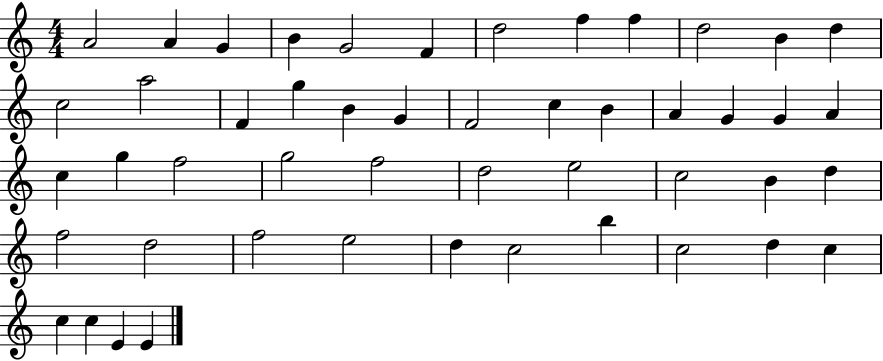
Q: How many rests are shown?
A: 0